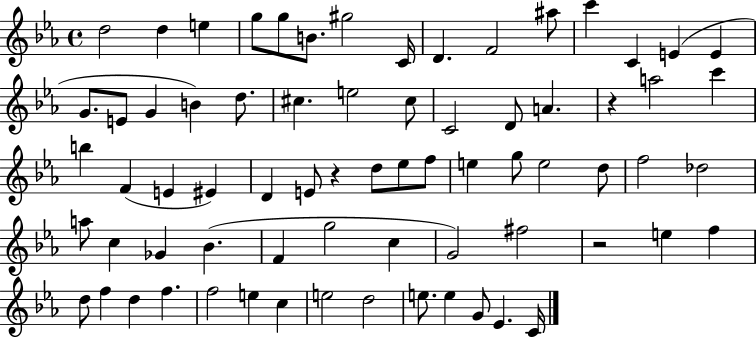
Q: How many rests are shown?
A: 3